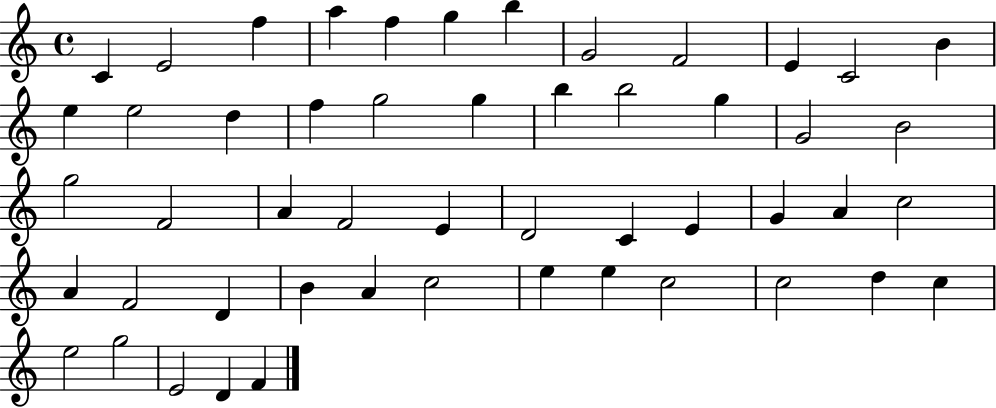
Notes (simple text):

C4/q E4/h F5/q A5/q F5/q G5/q B5/q G4/h F4/h E4/q C4/h B4/q E5/q E5/h D5/q F5/q G5/h G5/q B5/q B5/h G5/q G4/h B4/h G5/h F4/h A4/q F4/h E4/q D4/h C4/q E4/q G4/q A4/q C5/h A4/q F4/h D4/q B4/q A4/q C5/h E5/q E5/q C5/h C5/h D5/q C5/q E5/h G5/h E4/h D4/q F4/q